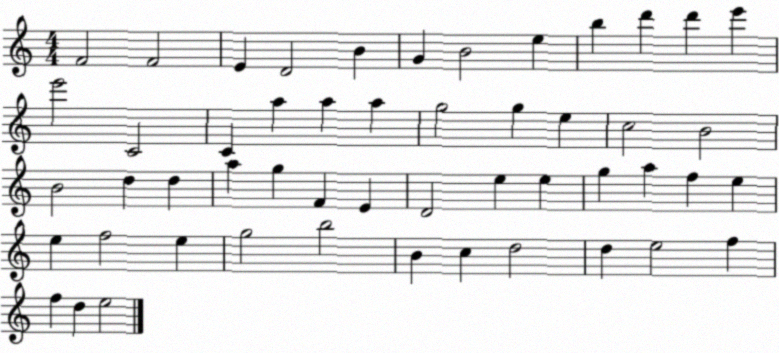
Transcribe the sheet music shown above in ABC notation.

X:1
T:
M:4/4
L:1/8
K:C
F4 F4 | E2 D4 B2 | G2 B4 e2 | b2 d'2 d'2 e'2 |
e'4 C4 | C2 a2 a2 a2 | g4 g2 e2 | c4 B4 |
B4 d2 d2 | a2 g2 F2 E2 | D4 e2 e2 | g2 a2 f2 e2 |
e2 f4 e2 | g4 b4 | B2 c2 d4 | d2 e4 f2 |
f2 d2 e4 |]